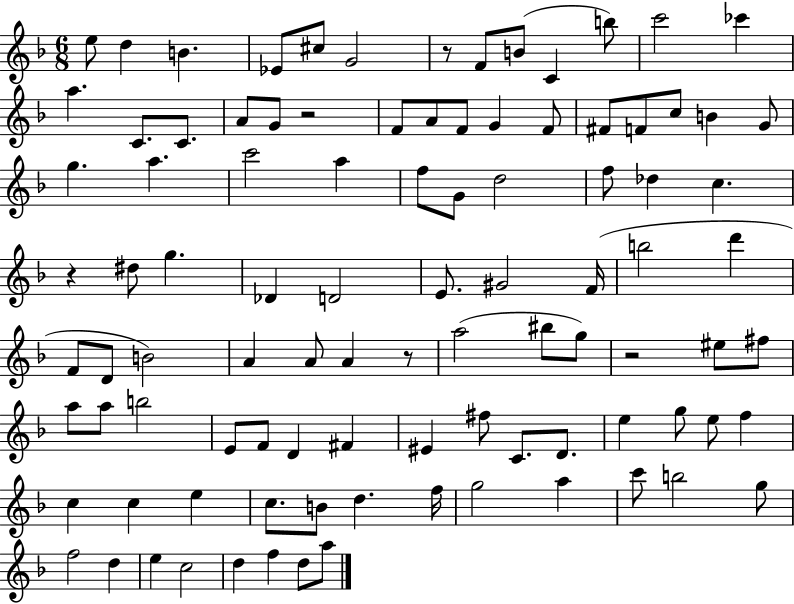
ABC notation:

X:1
T:
M:6/8
L:1/8
K:F
e d2 =B3 | _E ^c G4 | z F (=B C2 =b) | c'4 _c'2 |
a3 C3/2 C3/2 | A G z4 | F A F G2 F | ^F =F c =B2 G |
g3 a3 | c'4 a2 | f G d4 | f _d2 c3 |
z2 ^d g3 | _D2 =D4 | E3/2 ^G4 (F/2 | =b4 d'2 |
F D =B4) | A2 A A2 z | (a4 ^b g) | z4 ^e ^f |
a a =b4 | E F D2 ^F2 | ^E2 ^f C3/2 D3/2 | e2 g e f2 |
c2 c2 e2 | c3/2 =B d3 f/2 | g4 a2 | c' =b4 g |
f4 d2 | e2 c4 | d2 f2 d a |]